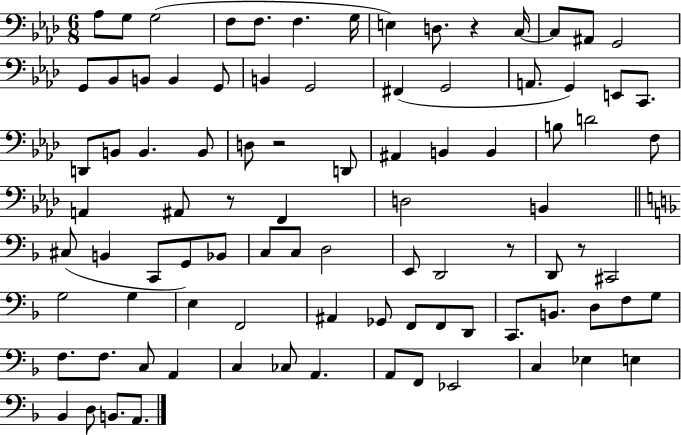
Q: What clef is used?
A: bass